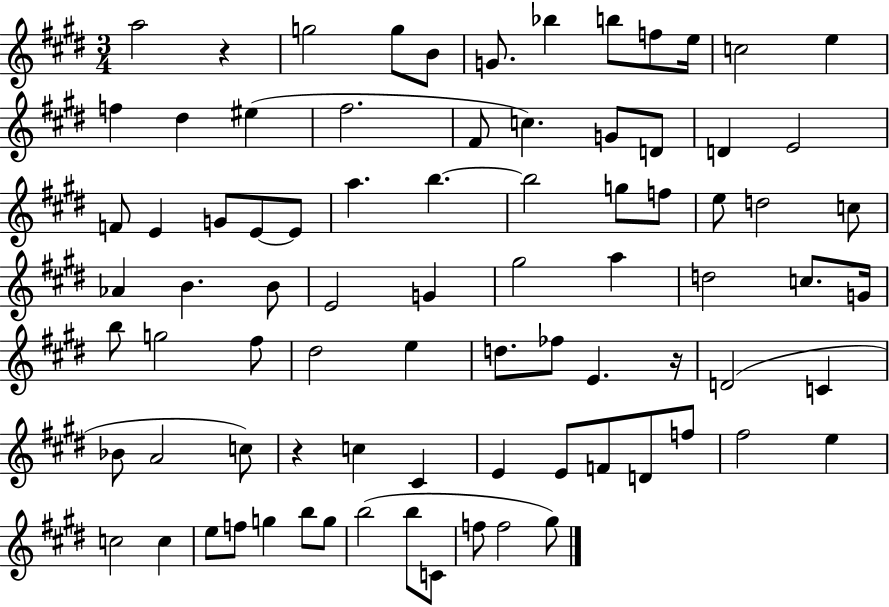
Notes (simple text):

A5/h R/q G5/h G5/e B4/e G4/e. Bb5/q B5/e F5/e E5/s C5/h E5/q F5/q D#5/q E#5/q F#5/h. F#4/e C5/q. G4/e D4/e D4/q E4/h F4/e E4/q G4/e E4/e E4/e A5/q. B5/q. B5/h G5/e F5/e E5/e D5/h C5/e Ab4/q B4/q. B4/e E4/h G4/q G#5/h A5/q D5/h C5/e. G4/s B5/e G5/h F#5/e D#5/h E5/q D5/e. Fb5/e E4/q. R/s D4/h C4/q Bb4/e A4/h C5/e R/q C5/q C#4/q E4/q E4/e F4/e D4/e F5/e F#5/h E5/q C5/h C5/q E5/e F5/e G5/q B5/e G5/e B5/h B5/e C4/e F5/e F5/h G#5/e